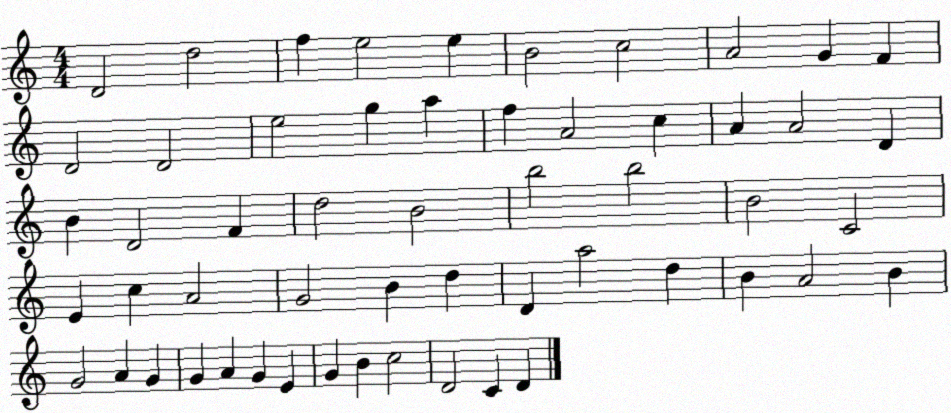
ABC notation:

X:1
T:
M:4/4
L:1/8
K:C
D4 d4 | f2 e4 e2 | B4 c4 | A4 G2 F2 |
D4 D4 | e4 g2 a2 | f2 A4 c2 | A2 A4 D2 |
B2 D4 F2 | d4 B4 | b4 b4 | B4 C4 |
E2 c2 A4 | G4 B2 d2 | D2 a4 d2 | B2 A4 B2 |
G4 A2 G2 | G2 A2 G2 E2 | G2 B2 c4 | D4 C2 D2 |]